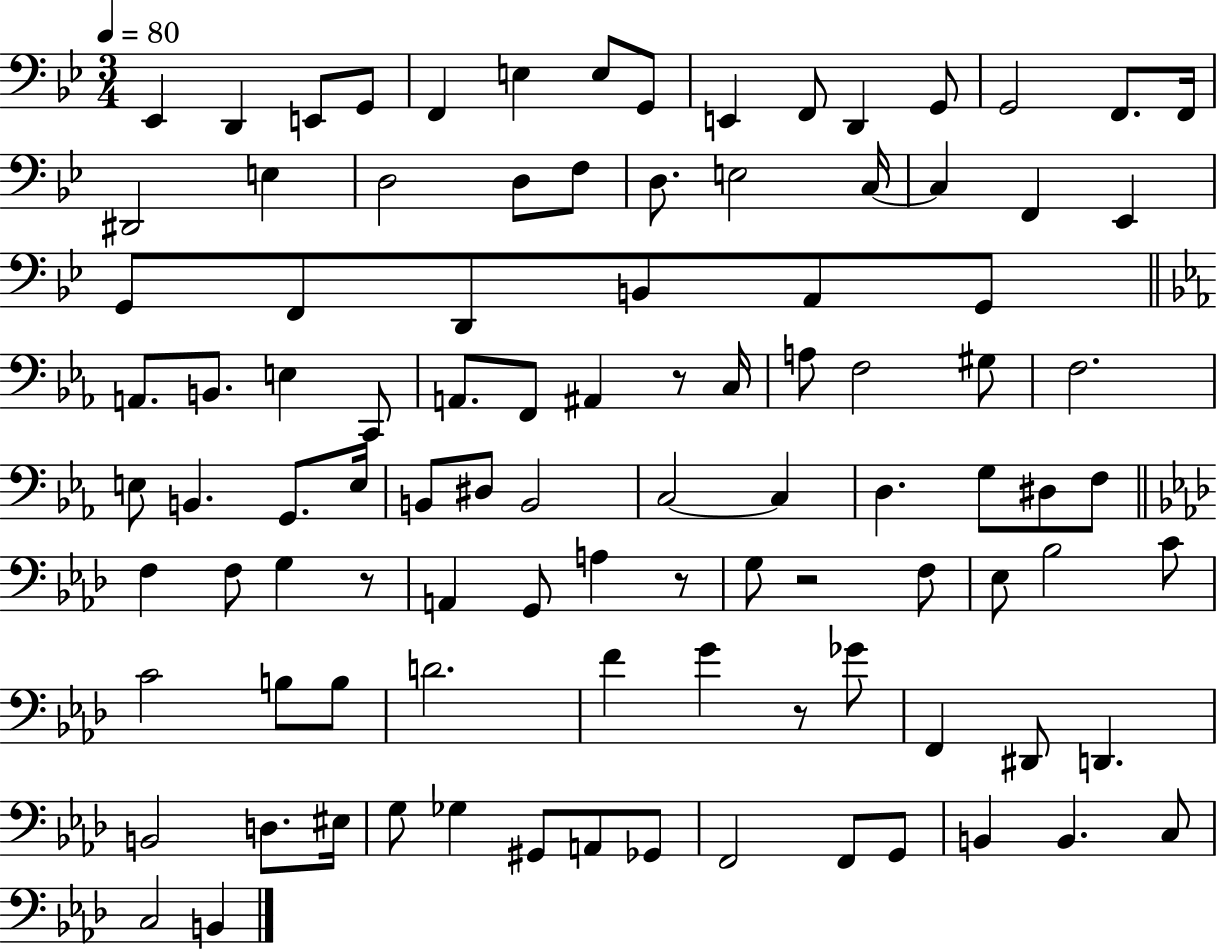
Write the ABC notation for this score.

X:1
T:
M:3/4
L:1/8
Q:1/4=80
K:Bb clef=bass
E,,2 D,,2 =E,, G,, | F,,2 =E,2 =E, G,, | =E,,2 F,, D,,2 G,, | G,,4 F,,3/2 F,,/2 |
^D,,4 =E,2 | D,4 D, F, | D,3/2 =E,4 C,/2- | C,2 F,,2 E,,2 |
G,, F,, D,, =B,, A,, G,, ||
K:Eb clef=bass
=A,,3/2 =B,,3/2 =E,2 C,, | =A,,3/2 F,, ^A,,2 z C,/2 | =A, F,4 ^G, | F,6 |
=E, =B,,3 G,,3/2 =E,/2 | =B,, ^D, =B,,4 | C,4- C,2 | D,3 G, ^D, F, ||
K:Ab clef=bass
F,2 F, G,2 z | =A,,2 G,, =A,2 z | G, z4 F, | E, B,4 C |
C4 =B, =B, | =D6 | F2 G2 z _G | F,,2 ^D,, =D,,3 |
=B,,4 =D,3/2 ^E,/2 | G, _G,2 ^G,, =A,, _G,, | F,,4 F,, G,, | =B,,2 =B,,3 C, |
C,4 =B,,2 |]